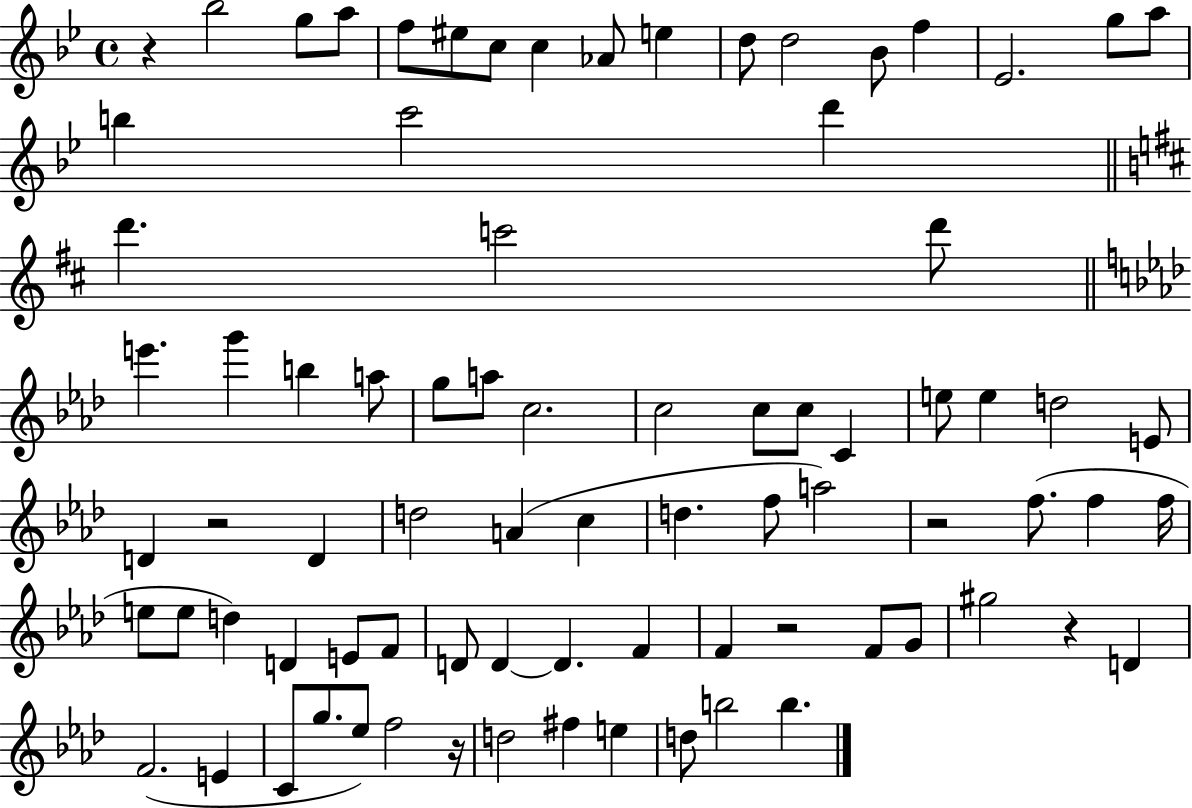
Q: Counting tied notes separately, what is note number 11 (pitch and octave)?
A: D5